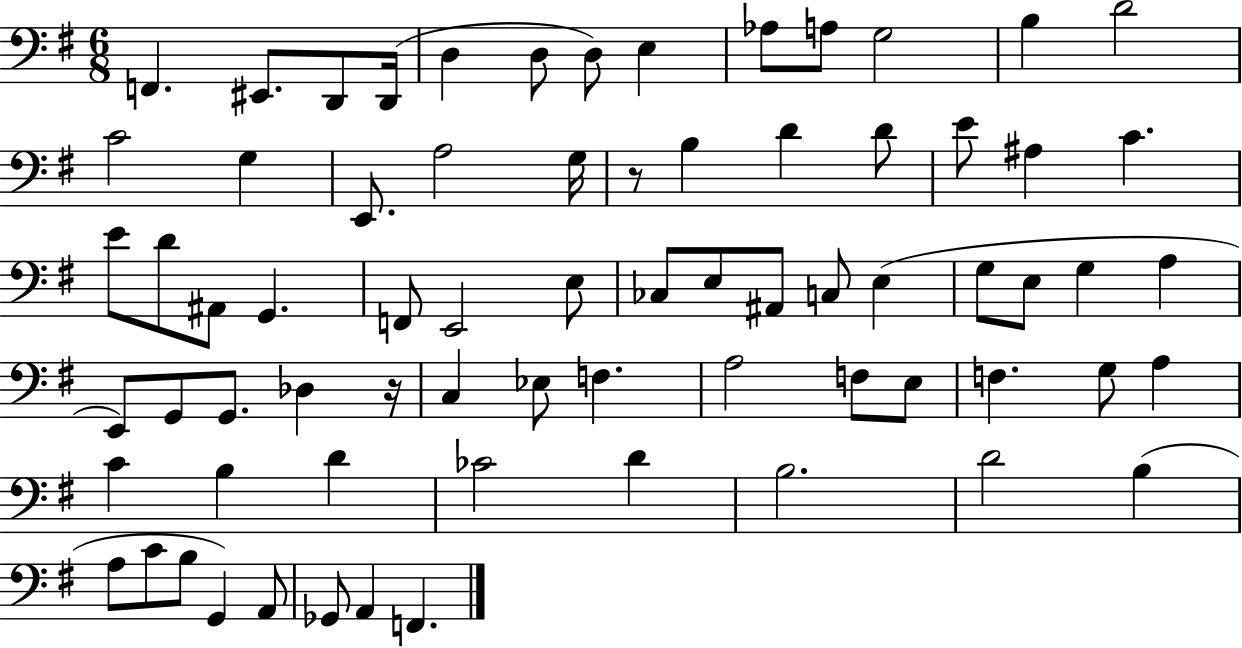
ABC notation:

X:1
T:
M:6/8
L:1/8
K:G clef=bass
=F,,3 ^E,,3/2 D,, (D,,/2 | D,2 D, D,) E,2 | _A, =A, G,4 | B,2 D4 |
C4 G,2 | E,,3/2 A,4 G,/2 | z B,2 D2 D | E ^A,2 C3 |
E D ^A,, G,,3 | =F,, E,,4 E, | _C, E, ^A,, =C, (E,2 | G, E, G,2 A,2 |
E,,) G,, G,,3/2 _D,2 z/2 | C,2 _E, =F,3 | A,4 =F, E, | =F,3 G, A,2 |
C2 B,2 D2 | _C4 D2 | B,6 | D4 (B,2 |
A, C B, G,,2) A,, | _G,, A,,2 =F,,3 |]